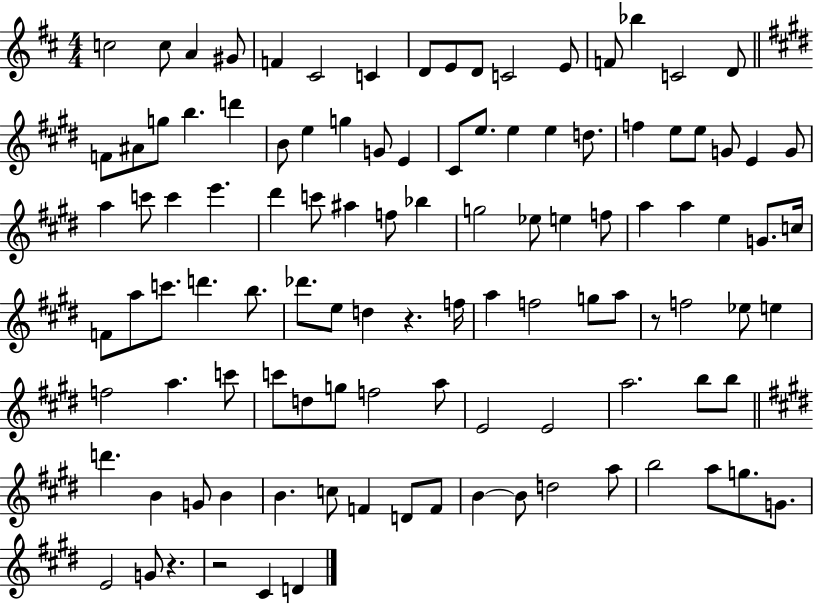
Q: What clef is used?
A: treble